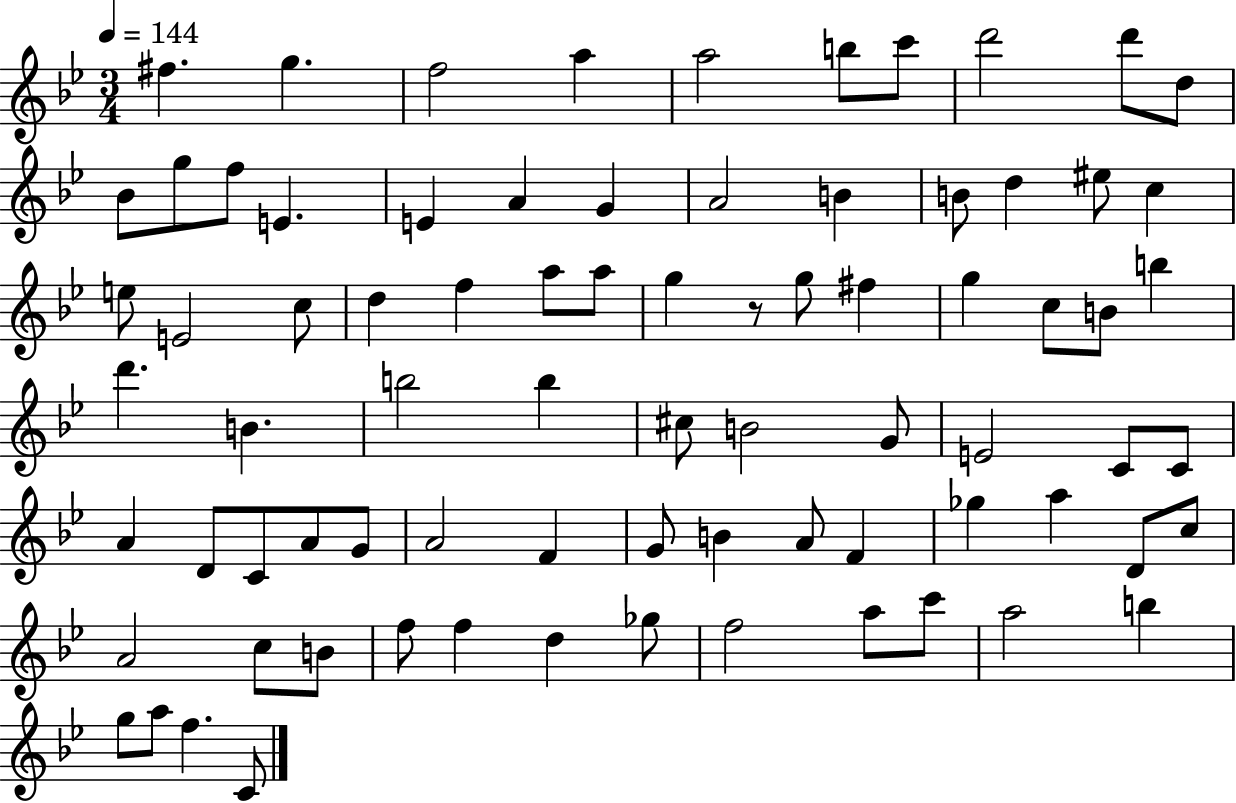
{
  \clef treble
  \numericTimeSignature
  \time 3/4
  \key bes \major
  \tempo 4 = 144
  fis''4. g''4. | f''2 a''4 | a''2 b''8 c'''8 | d'''2 d'''8 d''8 | \break bes'8 g''8 f''8 e'4. | e'4 a'4 g'4 | a'2 b'4 | b'8 d''4 eis''8 c''4 | \break e''8 e'2 c''8 | d''4 f''4 a''8 a''8 | g''4 r8 g''8 fis''4 | g''4 c''8 b'8 b''4 | \break d'''4. b'4. | b''2 b''4 | cis''8 b'2 g'8 | e'2 c'8 c'8 | \break a'4 d'8 c'8 a'8 g'8 | a'2 f'4 | g'8 b'4 a'8 f'4 | ges''4 a''4 d'8 c''8 | \break a'2 c''8 b'8 | f''8 f''4 d''4 ges''8 | f''2 a''8 c'''8 | a''2 b''4 | \break g''8 a''8 f''4. c'8 | \bar "|."
}